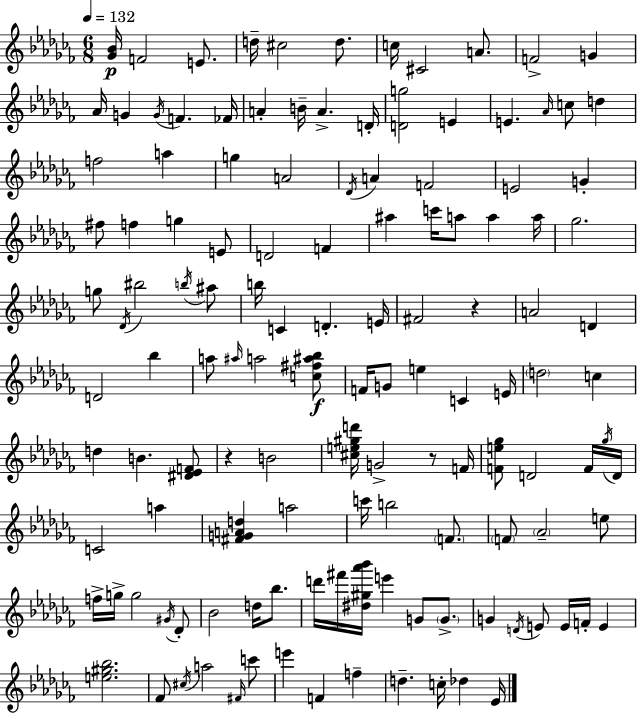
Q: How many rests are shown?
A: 3